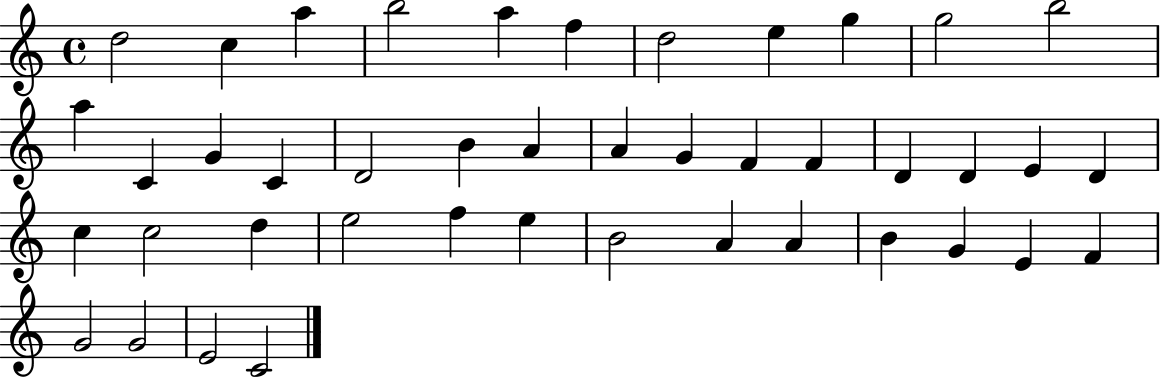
{
  \clef treble
  \time 4/4
  \defaultTimeSignature
  \key c \major
  d''2 c''4 a''4 | b''2 a''4 f''4 | d''2 e''4 g''4 | g''2 b''2 | \break a''4 c'4 g'4 c'4 | d'2 b'4 a'4 | a'4 g'4 f'4 f'4 | d'4 d'4 e'4 d'4 | \break c''4 c''2 d''4 | e''2 f''4 e''4 | b'2 a'4 a'4 | b'4 g'4 e'4 f'4 | \break g'2 g'2 | e'2 c'2 | \bar "|."
}